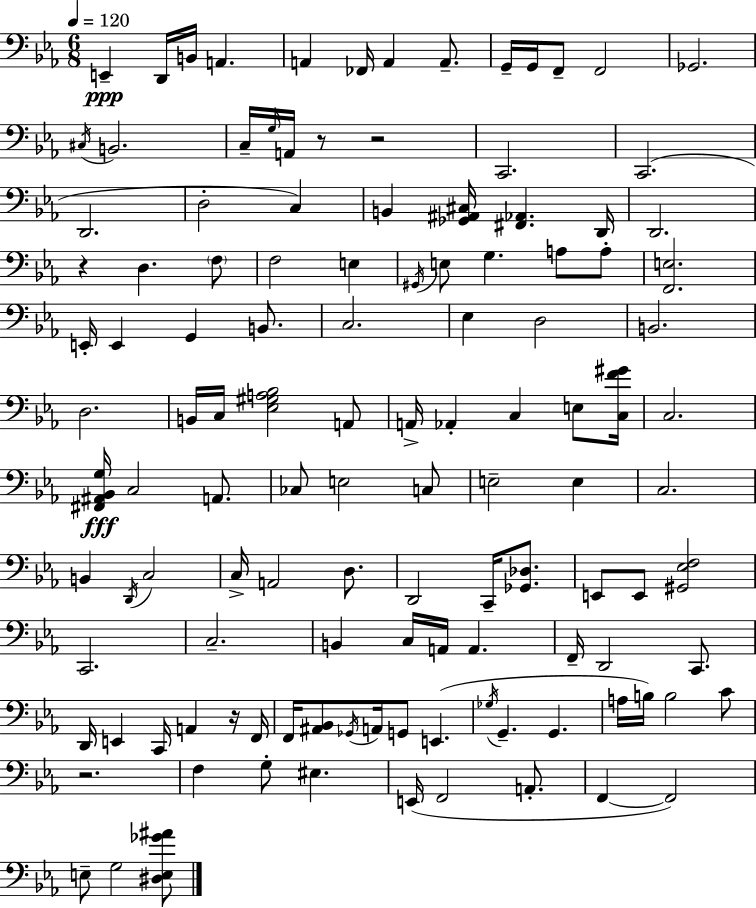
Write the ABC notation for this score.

X:1
T:
M:6/8
L:1/8
Q:1/4=120
K:Eb clef=bass
!ppp!!tenuto!=E,,2 D,,/2 =B,,/2 =A,,3 | =A,,2 _F,,/2 =A,,2 !tenuto!=A,,3/2 | !tenuto!G,,/2 G,,/2 !tenuto!F,, F,,4 | _G,,6 |
{/^C,/2} =B,,6 | !tenuto!C,/2 {G,/2} =A,,/2 z z4 | C,,6 | (C,,6 |
D,,6 | .D,4 C,2) | =B,,2 [_G,,^A,,^C,]/2 [^F,,_A,,]3 D,,/2 | D,,6 |
z2 D,3 F, | F,4 =E,2 | {/^G,,/2} =E, =G,3 =A, .=A, | [F,,=E,]6 |
.=E,,/2 =E,,2 G,,2 =B,,3/2 | C,6 | E,2 D,4 | =B,,6 |
D,6 | =B,,/2 C,/2 [E,^G,=A,_B,]4 =A,, | !accent!=A,,/2 ._A,,2 C,2 =E, [C,F^G]/2 | C,6 |
!fff![^F,,^A,,B,,G,]/2 C,4 =A,,3/2 | _C, =E,4 =C, | !tenuto!=E,4 =E,2 | C,6 |
=B,,2 {/D,,/2} C,4 | !accent!C,/2 =A,,4 D,3/2 | D,,4 !tenuto!C,,/2 [_G,,_D,]3/2 | =E,, =E,, [^G,,_E,F,]4 |
C,,6 | !tenuto!C,6 | =B,,2 C,/2 =A,,/2 =A,,3 | !tenuto!F,,/2 D,,4 C,,3/2 |
D,,/2 =E,,2 C,,/2 =A,,2 z/2 F,,/2 | F,,/2 [^A,,B,,] {/_G,,/2} =A,,/2 =G,, (=E,,3 | {/_G,/2} !tenuto!=G,,3 =G,,3 | =A,/2 =B,/2) =B,4 C |
z6 | F,2 .G, ^E,3 | (=E,,/2 F,,4 .=A,,3/2 | F,,2- F,,4) |
!tenuto!=E, G,4 [^D,=E,_G^A] |]